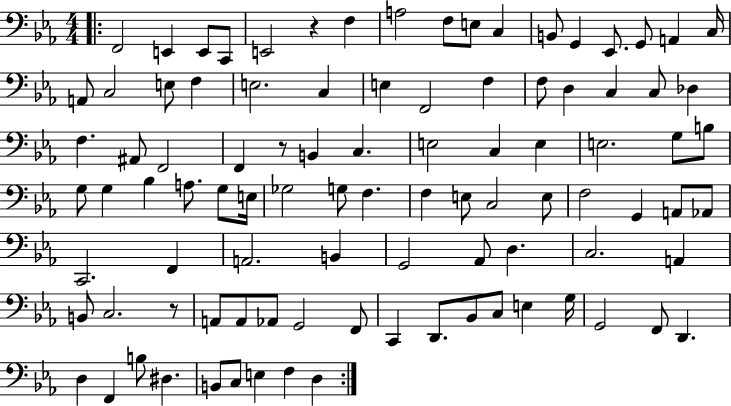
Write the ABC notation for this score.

X:1
T:
M:4/4
L:1/8
K:Eb clef=bass
|: F,,4 =E,,2 =E,, C,, | =E,,4 z2 F,2 | =A,4 F, =E, C,2 | =B,, G,,2 E,,3/2 G,, =A,,2 C,/2 |
=A,, C,4 =E, F,2 | =E,6 C,2 | =E,2 F,,4 F,2 | F, D,2 C,2 C, _D,2 |
F,3 ^A,, F,,4 | F,,2 z =B,,2 C,3 | =E,4 C,2 =E,2 | =E,6 G, =B, |
G, G,2 B,2 =A,3/2 G, =E,/2 | _G,4 =G, F,3 | F,2 =E, C,4 =E, | F,4 G,,2 =A,, _A,, |
C,,6 F,,2 | =A,,6 =B,,2 | G,,4 A,, D,3 | C,6 =A,,2 |
=B,, C,6 z | =A,, =A,, _A,, G,,4 F,, | C,,2 D,,3/2 B,, C, =E,2 G,/2 | G,,4 F,, D,,3 |
D,2 F,,2 =B, ^D,3 | =B,, C, =E,2 F,2 D,2 :|